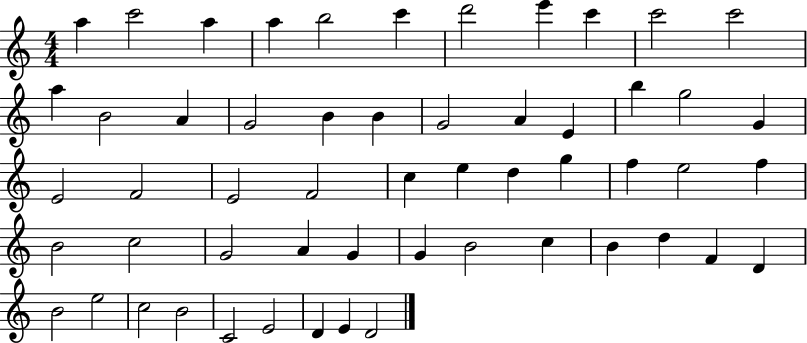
X:1
T:
M:4/4
L:1/8
K:C
a2 c'4 a2 | a2 b4 c'2 | d'4 e'2 c'2 | c'4 c'4 |
a2 B4 A2 | G4 B2 B2 | G4 A2 E2 | b2 g4 G2 |
E4 F4 | E4 F4 | c2 e2 d2 g2 | f2 e4 f2 |
B4 c4 | G4 A2 G2 | G2 B4 c2 | B2 d2 F2 D2 |
B4 e4 | c4 B4 | C4 E4 | D2 E2 D4 |]